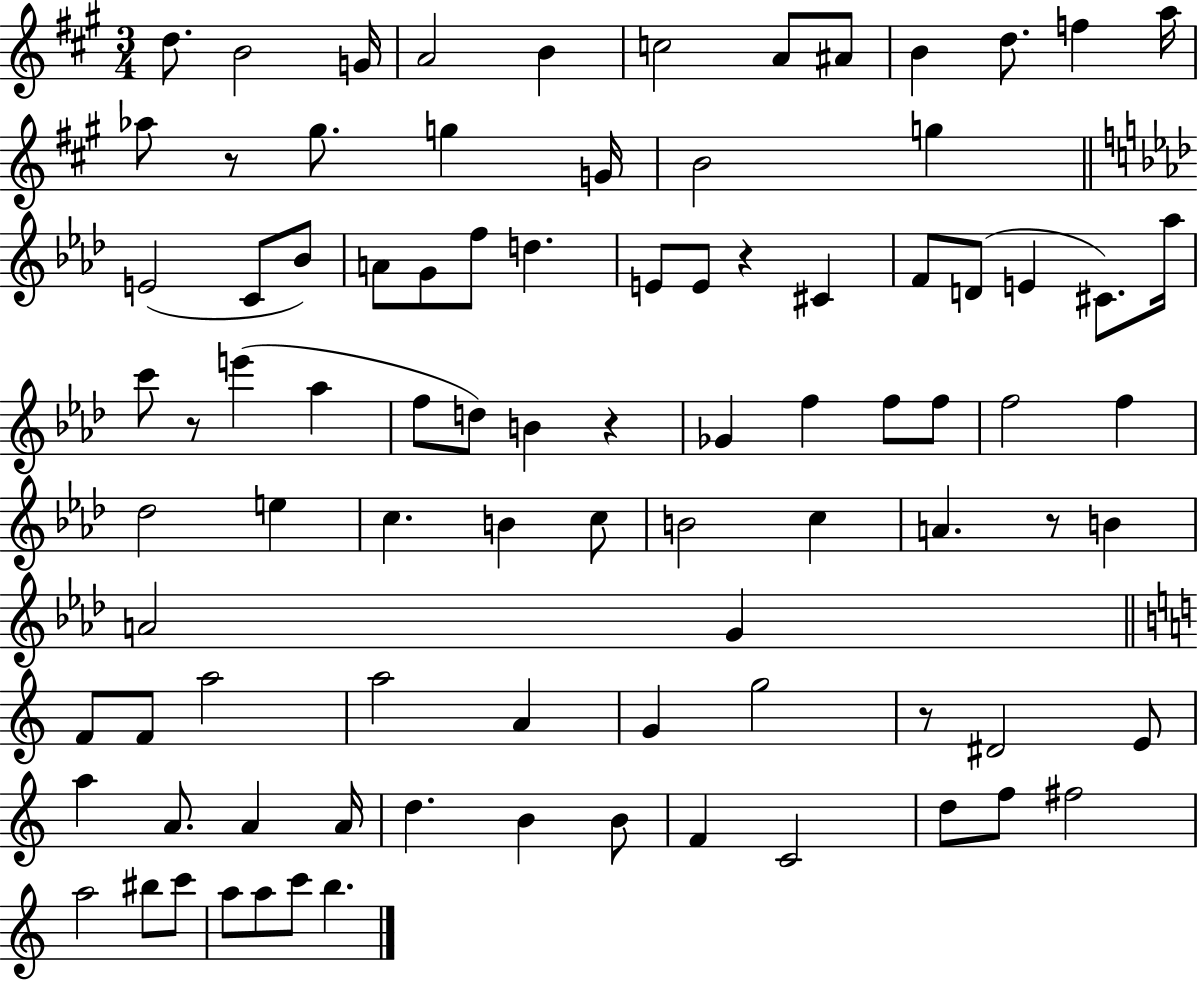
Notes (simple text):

D5/e. B4/h G4/s A4/h B4/q C5/h A4/e A#4/e B4/q D5/e. F5/q A5/s Ab5/e R/e G#5/e. G5/q G4/s B4/h G5/q E4/h C4/e Bb4/e A4/e G4/e F5/e D5/q. E4/e E4/e R/q C#4/q F4/e D4/e E4/q C#4/e. Ab5/s C6/e R/e E6/q Ab5/q F5/e D5/e B4/q R/q Gb4/q F5/q F5/e F5/e F5/h F5/q Db5/h E5/q C5/q. B4/q C5/e B4/h C5/q A4/q. R/e B4/q A4/h G4/q F4/e F4/e A5/h A5/h A4/q G4/q G5/h R/e D#4/h E4/e A5/q A4/e. A4/q A4/s D5/q. B4/q B4/e F4/q C4/h D5/e F5/e F#5/h A5/h B#5/e C6/e A5/e A5/e C6/e B5/q.